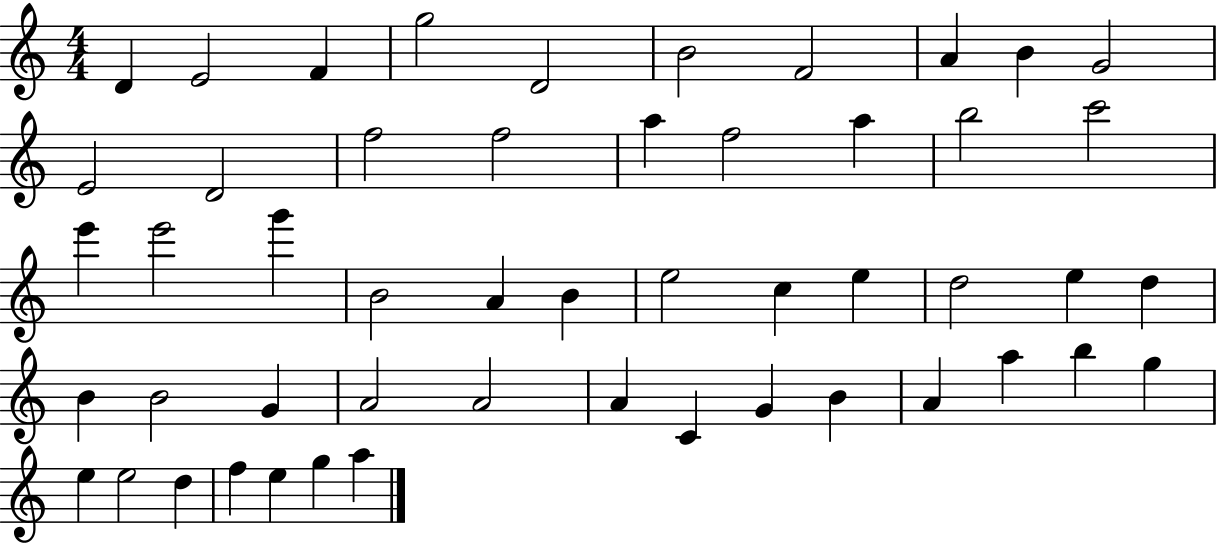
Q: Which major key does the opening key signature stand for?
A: C major